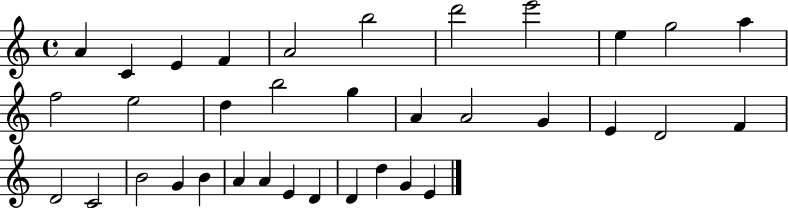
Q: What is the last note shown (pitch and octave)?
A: E4